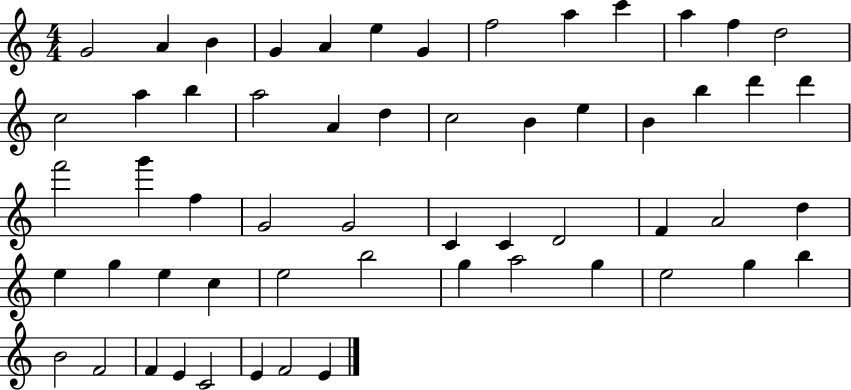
G4/h A4/q B4/q G4/q A4/q E5/q G4/q F5/h A5/q C6/q A5/q F5/q D5/h C5/h A5/q B5/q A5/h A4/q D5/q C5/h B4/q E5/q B4/q B5/q D6/q D6/q F6/h G6/q F5/q G4/h G4/h C4/q C4/q D4/h F4/q A4/h D5/q E5/q G5/q E5/q C5/q E5/h B5/h G5/q A5/h G5/q E5/h G5/q B5/q B4/h F4/h F4/q E4/q C4/h E4/q F4/h E4/q